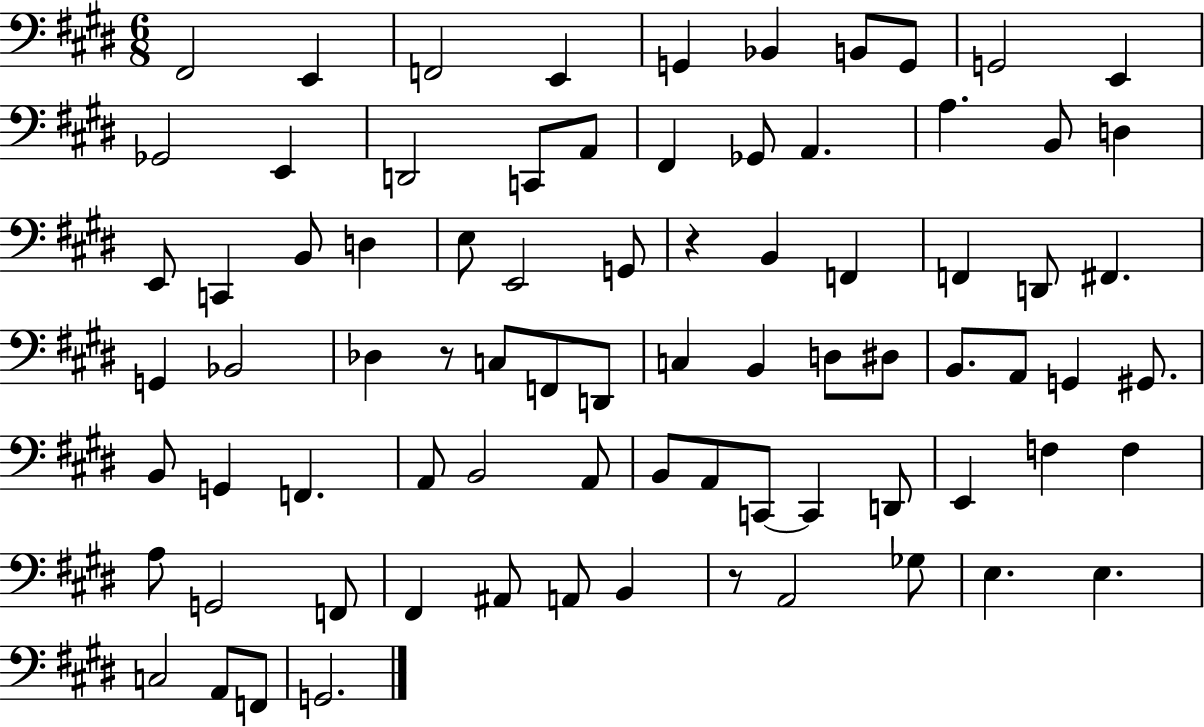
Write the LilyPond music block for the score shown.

{
  \clef bass
  \numericTimeSignature
  \time 6/8
  \key e \major
  fis,2 e,4 | f,2 e,4 | g,4 bes,4 b,8 g,8 | g,2 e,4 | \break ges,2 e,4 | d,2 c,8 a,8 | fis,4 ges,8 a,4. | a4. b,8 d4 | \break e,8 c,4 b,8 d4 | e8 e,2 g,8 | r4 b,4 f,4 | f,4 d,8 fis,4. | \break g,4 bes,2 | des4 r8 c8 f,8 d,8 | c4 b,4 d8 dis8 | b,8. a,8 g,4 gis,8. | \break b,8 g,4 f,4. | a,8 b,2 a,8 | b,8 a,8 c,8~ c,4 d,8 | e,4 f4 f4 | \break a8 g,2 f,8 | fis,4 ais,8 a,8 b,4 | r8 a,2 ges8 | e4. e4. | \break c2 a,8 f,8 | g,2. | \bar "|."
}